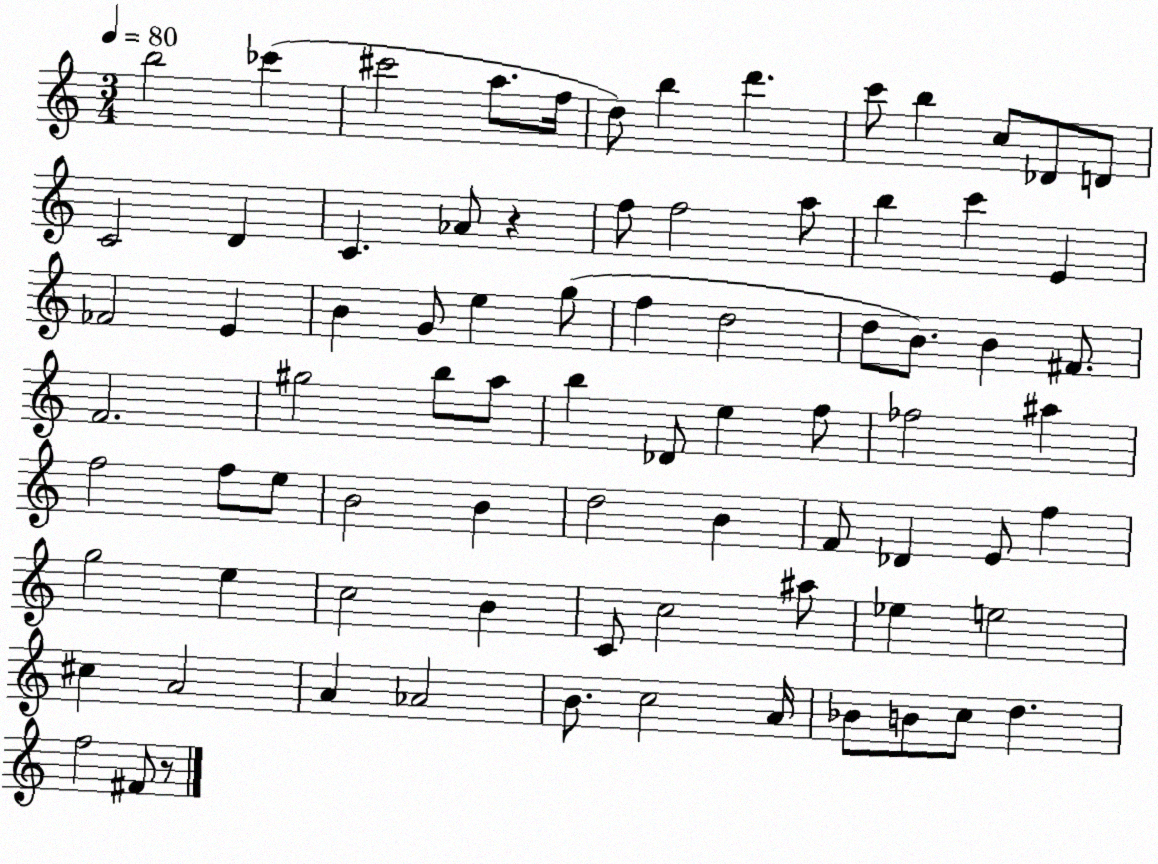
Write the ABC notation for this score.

X:1
T:
M:3/4
L:1/8
Q:1/4=80
K:C
b4 (_c'2 | ^c'4 a3/2 f/2 | d) b2 d'3 | c' b2 c _D =D |
C4 D2 | C3 _A z2 | f f4 a | b2 c'2 E2 |
_F4 E2 | B2 G e2 (g | f2 d4 | d B3/2) B2 ^F3/2 |
F6 | ^g4 b a | b2 _D e2 f | _f4 ^a2 |
f4 f e | B4 B2 | d4 B2 | F _D2 E f2 |
g4 e2 | c4 B2 | C c4 ^a | _e2 =e4 |
^c2 A4 | A2 _A4 | B3/2 c4 A/2 | _B =B c d3 |
f4 ^F z |]